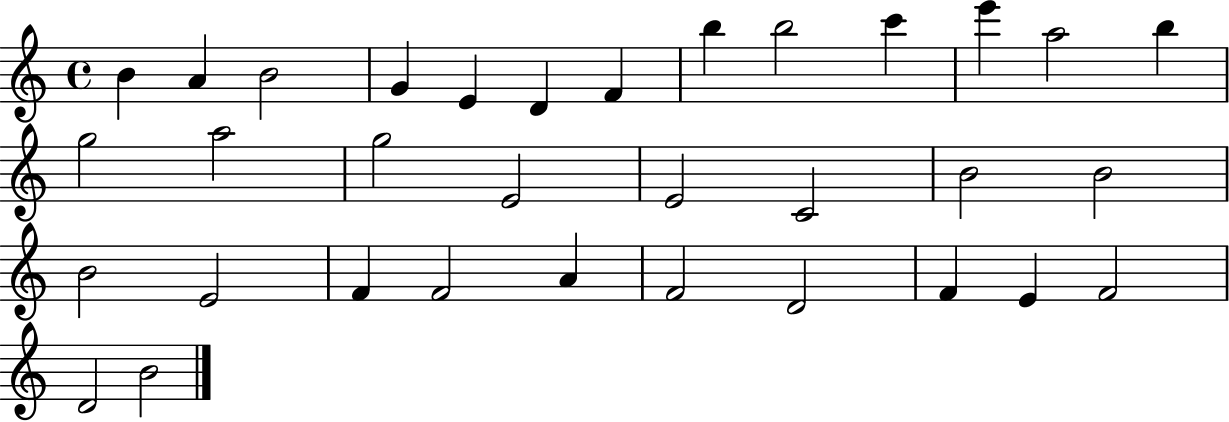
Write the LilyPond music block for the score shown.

{
  \clef treble
  \time 4/4
  \defaultTimeSignature
  \key c \major
  b'4 a'4 b'2 | g'4 e'4 d'4 f'4 | b''4 b''2 c'''4 | e'''4 a''2 b''4 | \break g''2 a''2 | g''2 e'2 | e'2 c'2 | b'2 b'2 | \break b'2 e'2 | f'4 f'2 a'4 | f'2 d'2 | f'4 e'4 f'2 | \break d'2 b'2 | \bar "|."
}